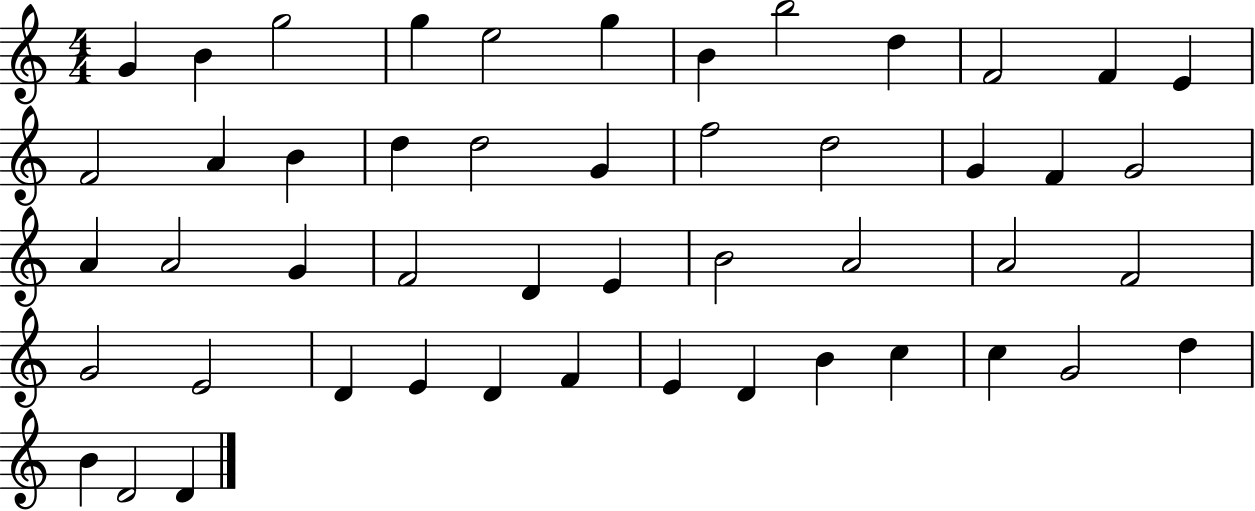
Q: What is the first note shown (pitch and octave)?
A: G4